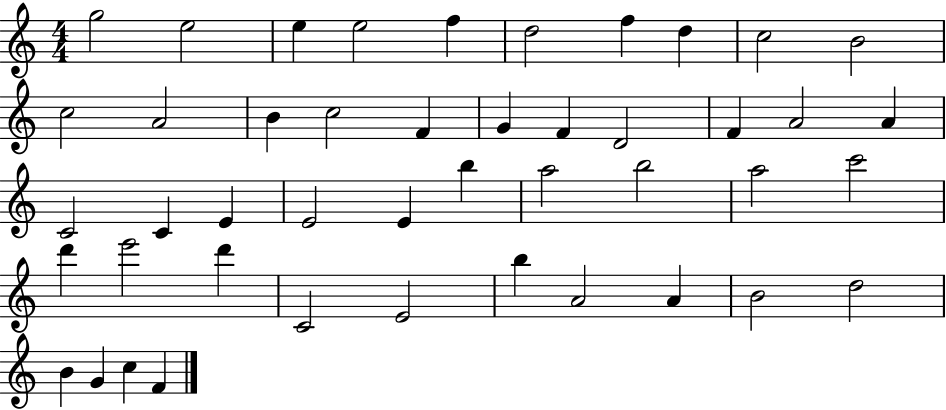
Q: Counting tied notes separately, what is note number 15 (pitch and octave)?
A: F4